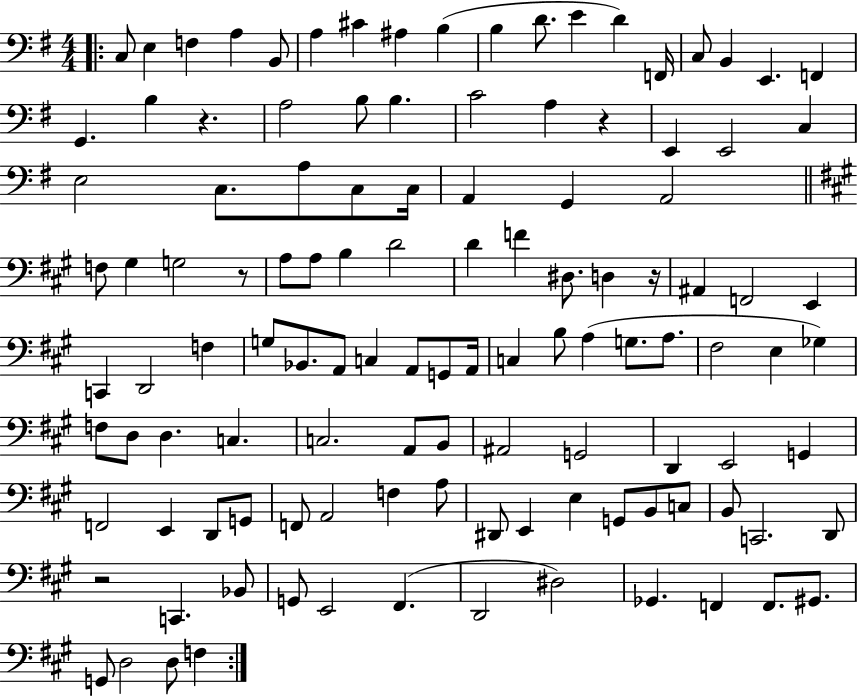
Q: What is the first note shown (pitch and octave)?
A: C3